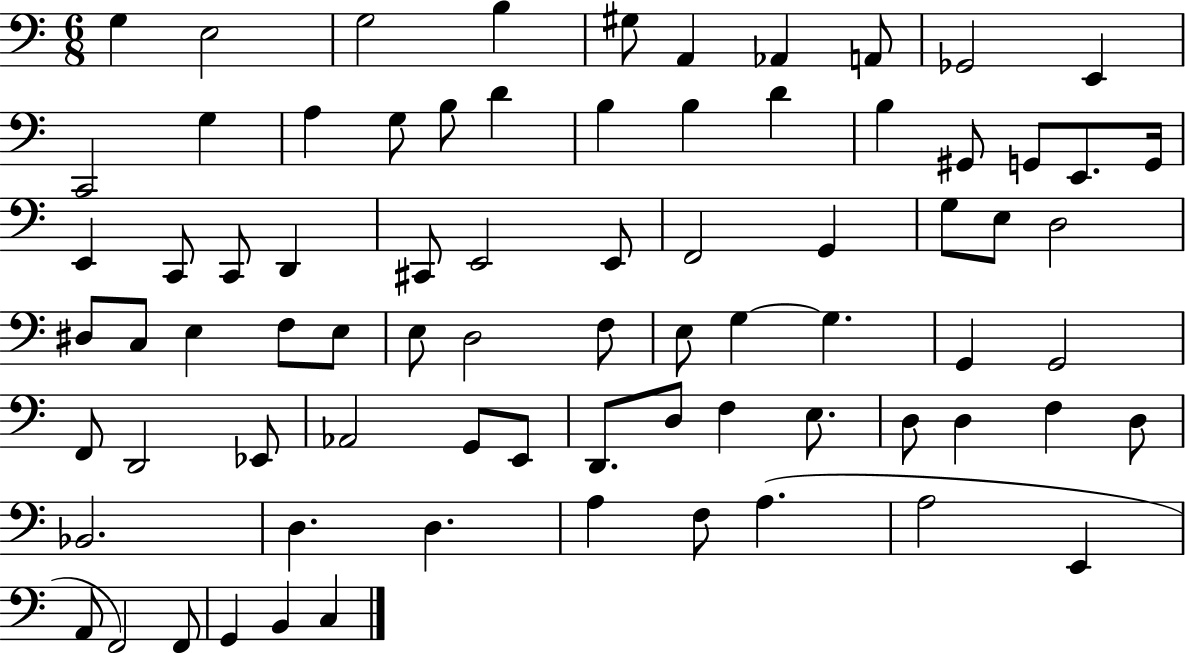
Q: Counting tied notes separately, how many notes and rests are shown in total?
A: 77